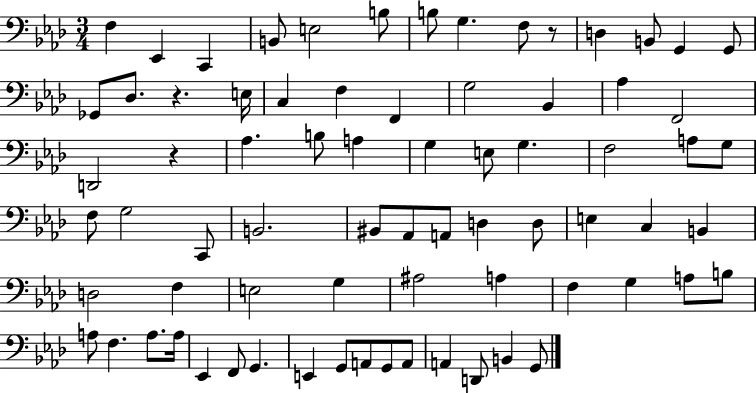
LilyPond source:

{
  \clef bass
  \numericTimeSignature
  \time 3/4
  \key aes \major
  f4 ees,4 c,4 | b,8 e2 b8 | b8 g4. f8 r8 | d4 b,8 g,4 g,8 | \break ges,8 des8. r4. e16 | c4 f4 f,4 | g2 bes,4 | aes4 f,2 | \break d,2 r4 | aes4. b8 a4 | g4 e8 g4. | f2 a8 g8 | \break f8 g2 c,8 | b,2. | bis,8 aes,8 a,8 d4 d8 | e4 c4 b,4 | \break d2 f4 | e2 g4 | ais2 a4 | f4 g4 a8 b8 | \break a8 f4. a8. a16 | ees,4 f,8 g,4. | e,4 g,8 a,8 g,8 a,8 | a,4 d,8 b,4 g,8 | \break \bar "|."
}